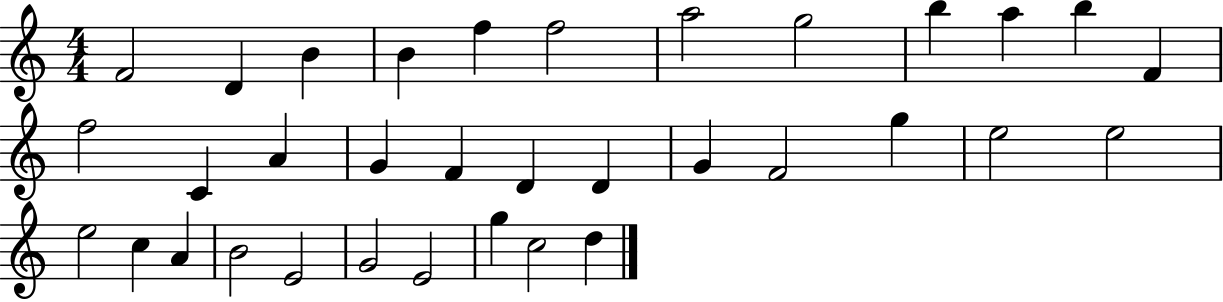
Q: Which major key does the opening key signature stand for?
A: C major